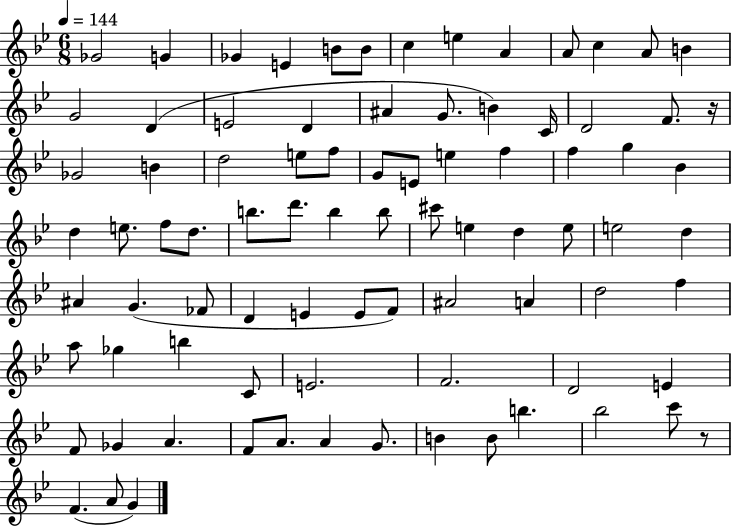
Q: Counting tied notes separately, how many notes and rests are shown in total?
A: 85